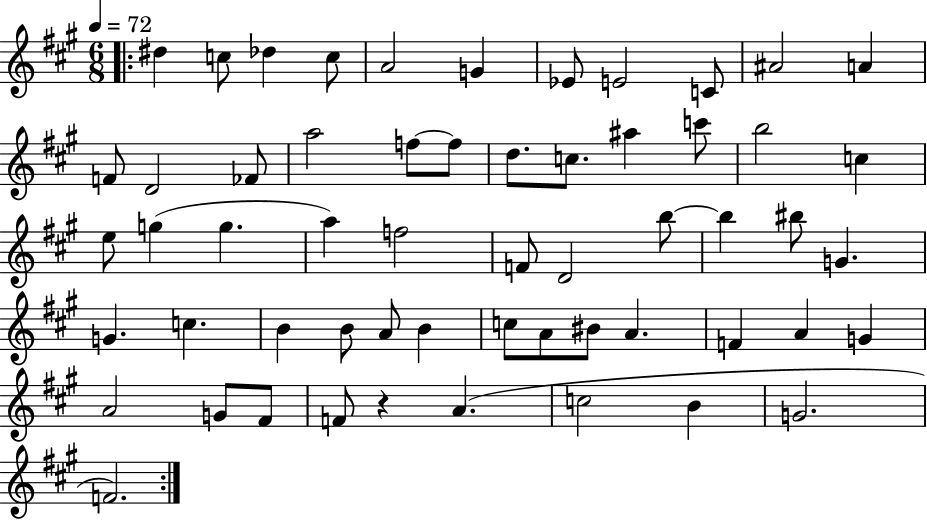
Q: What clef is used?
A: treble